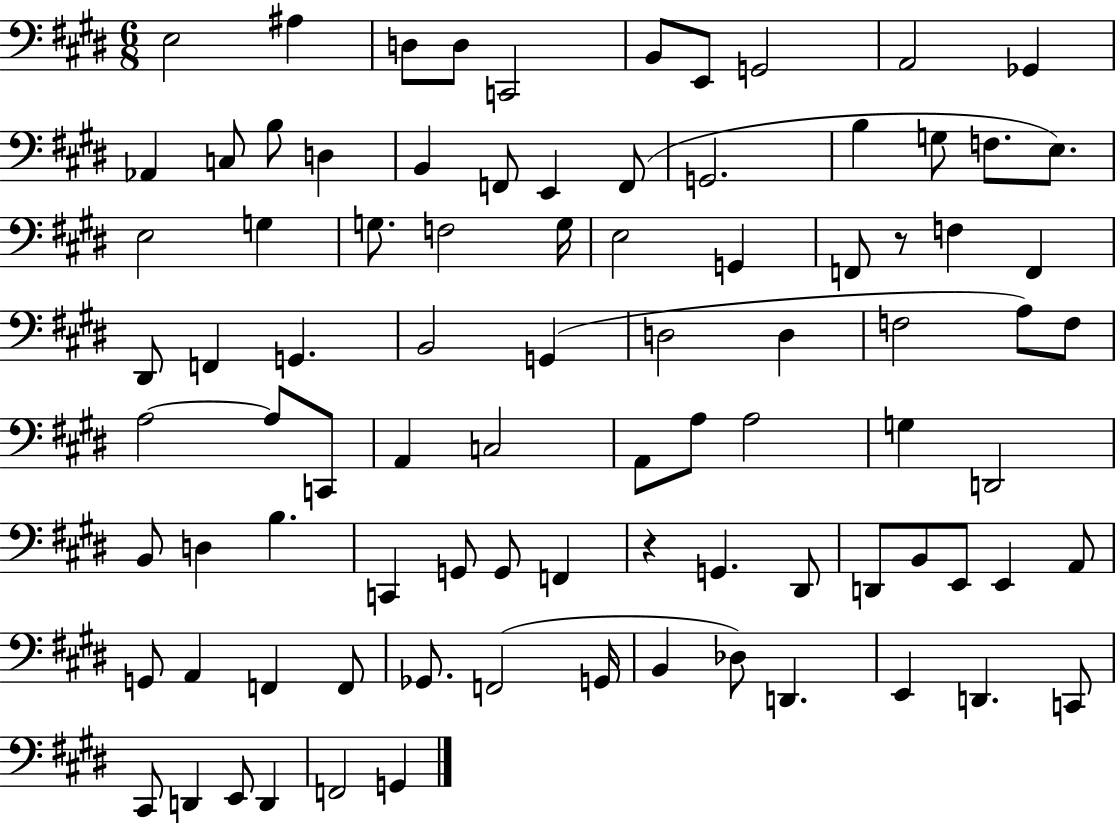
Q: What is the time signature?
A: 6/8